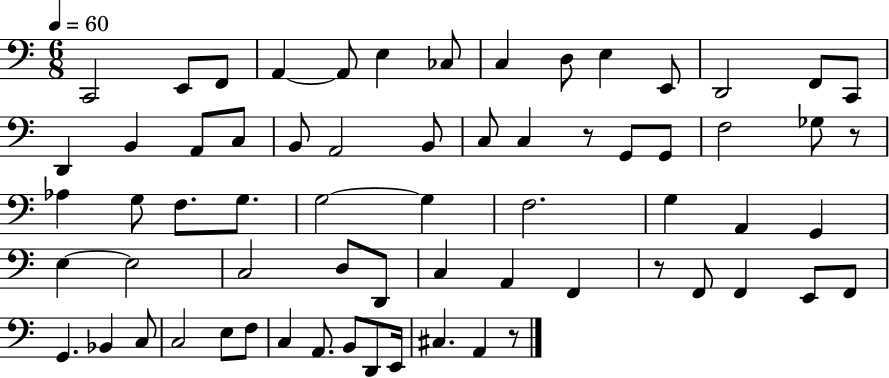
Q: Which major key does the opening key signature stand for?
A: C major